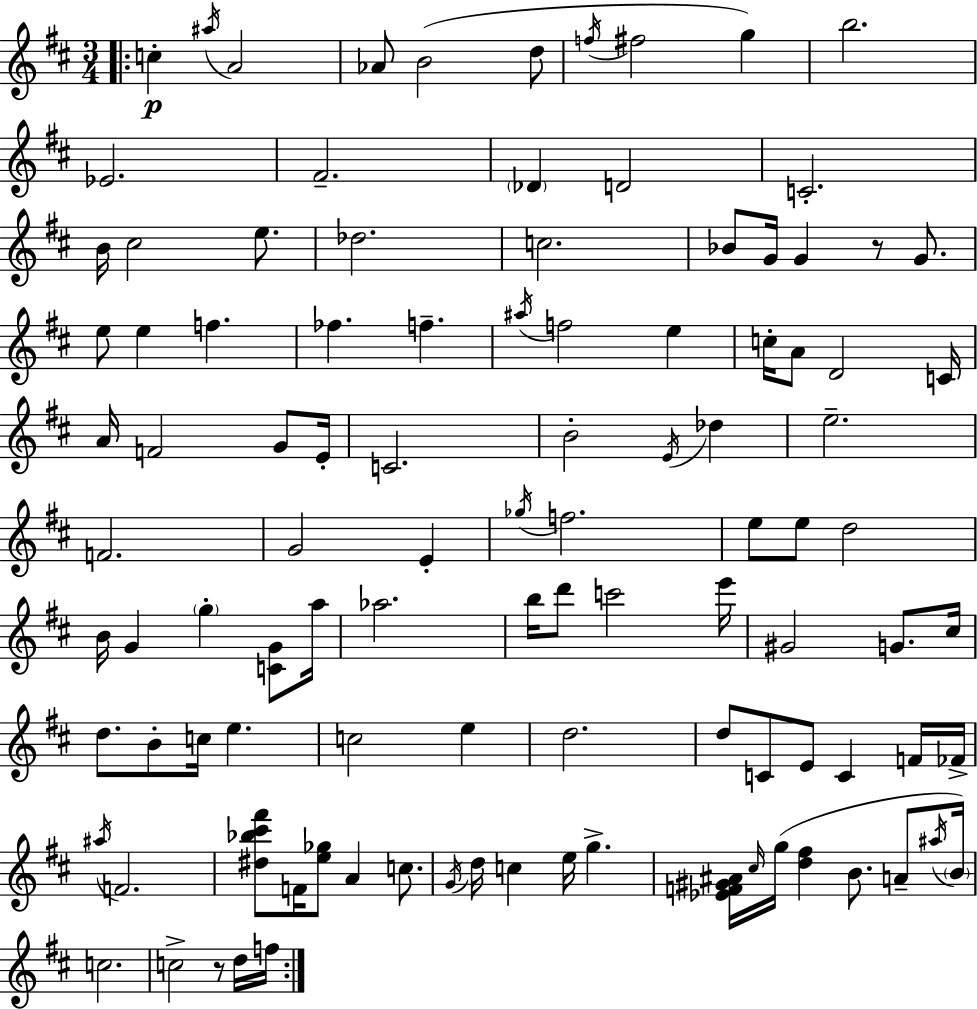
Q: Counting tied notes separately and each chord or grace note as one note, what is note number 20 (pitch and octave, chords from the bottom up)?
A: C5